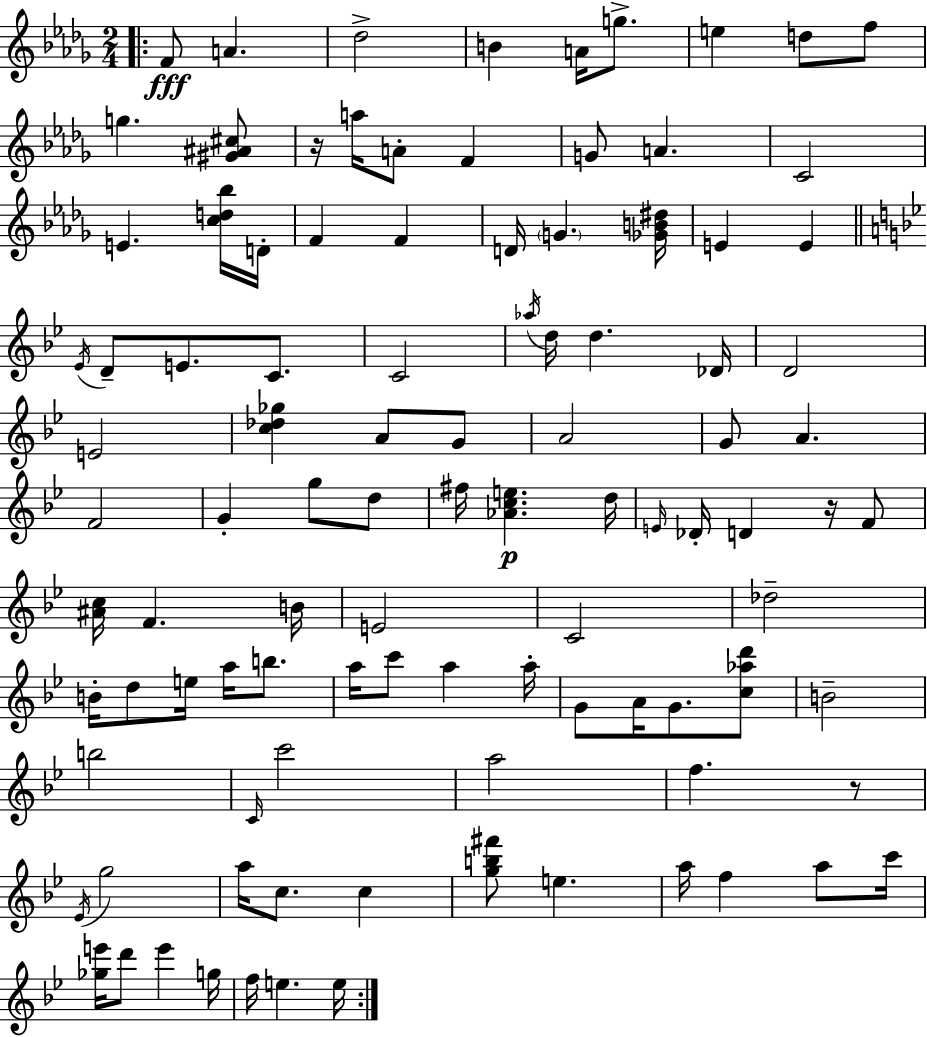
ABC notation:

X:1
T:
M:2/4
L:1/8
K:Bbm
|: !fff!F =A3 | !accent!d4 | =B2 =A/2 !accent!=g3/2 | =e2 =d f |
=g3 [^G^A^c] | z/2 =a/2 .=A F2 | =G =A3 | C4 |
=E3 [c=db]/2 .=D/2 | F2 F2 | =D/2 =G3 [_G=B^d]/2 | =E2 =E2 ||
K:Gm
{/E/2} !tenuto!D =E3/2 C3/2 | C4 | {/_a/2} d/2 d3 _D/2 | D4 |
=E4 | [c_d_g]2 A =G | A4 | G A3 |
F4 | .G2 g d | ^f/2 !p![_Ac=e]3 d/2 | {=E/2} ._D/2 =D2 z/2 F |
[^Ac]/2 F3 =B/2 | =E4 | C4 | !tenuto!_d4 |
.=B/2 d =e/2 a/2 =b3/2 | a/2 c' a2 .a/2 | G A/2 G3/2 [c_ad'] | !tenuto!=B4 |
=b4 | {C/2} c'4 | a4 | f3 z |
{/E/2} g4 | a/2 c3/2 c2 | [g=b^f'] =e3 | a/2 f2 a c'/2 |
[_g=e']/2 d' =e'2 =g/2 | f/2 =e3 =e/2 :|